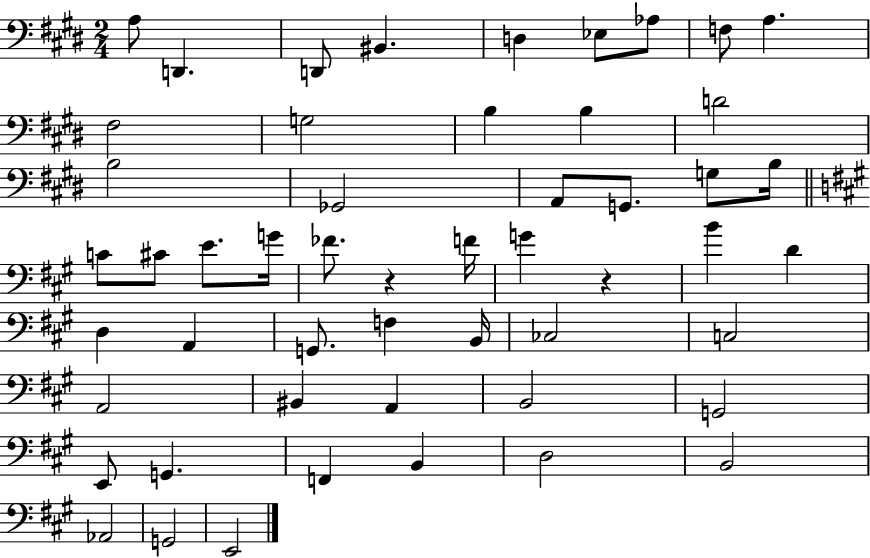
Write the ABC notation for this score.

X:1
T:
M:2/4
L:1/8
K:E clef=bass
A, =D,,3 | =D,, ^B,,3 | =D,2 _E, _A, | =F, A,3 |
F,4 | =G,4 | B,2 B,2 | =D4 |
B,4 | _G,,4 | A,, =G,,3/2 =G, B,/2 ||
K:A clef=bass
=C ^C E3/2 =G/2 | _F3/2 z2 =F/2 | =G2 z2 | B2 D2 |
D,2 A,,2 | =G,,3/2 =F,2 B,,/2 | _C,4 | =C,4 |
A,,4 | ^B,,2 A,,2 | B,,4 | =G,,4 |
E,, =G,,3 | =F,,2 B,,2 | D,4 | B,,4 |
_A,,4 | =G,,4 | E,,4 |]